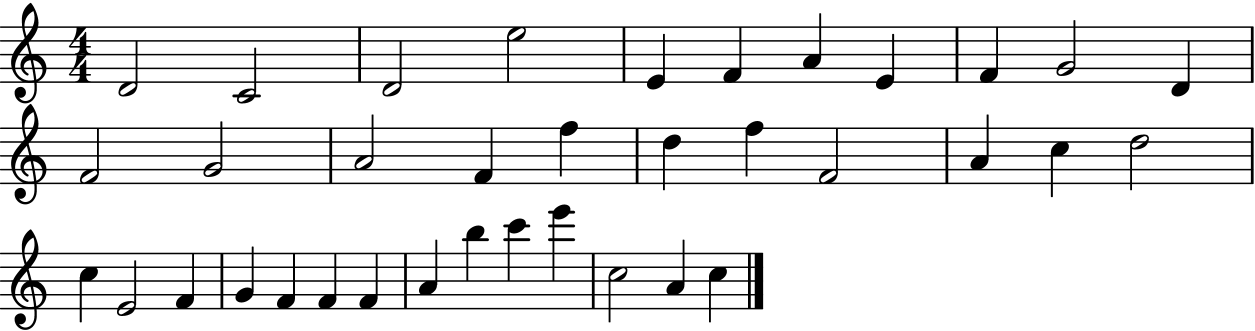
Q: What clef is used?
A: treble